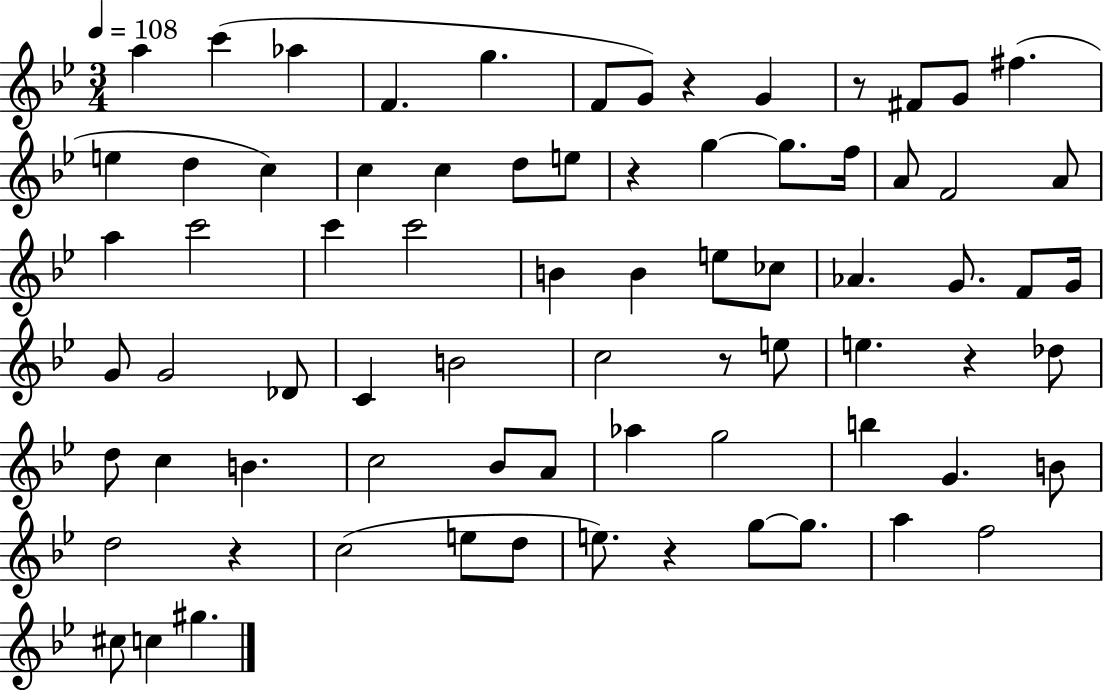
{
  \clef treble
  \numericTimeSignature
  \time 3/4
  \key bes \major
  \tempo 4 = 108
  a''4 c'''4( aes''4 | f'4. g''4. | f'8 g'8) r4 g'4 | r8 fis'8 g'8 fis''4.( | \break e''4 d''4 c''4) | c''4 c''4 d''8 e''8 | r4 g''4~ g''8. f''16 | a'8 f'2 a'8 | \break a''4 c'''2 | c'''4 c'''2 | b'4 b'4 e''8 ces''8 | aes'4. g'8. f'8 g'16 | \break g'8 g'2 des'8 | c'4 b'2 | c''2 r8 e''8 | e''4. r4 des''8 | \break d''8 c''4 b'4. | c''2 bes'8 a'8 | aes''4 g''2 | b''4 g'4. b'8 | \break d''2 r4 | c''2( e''8 d''8 | e''8.) r4 g''8~ g''8. | a''4 f''2 | \break cis''8 c''4 gis''4. | \bar "|."
}